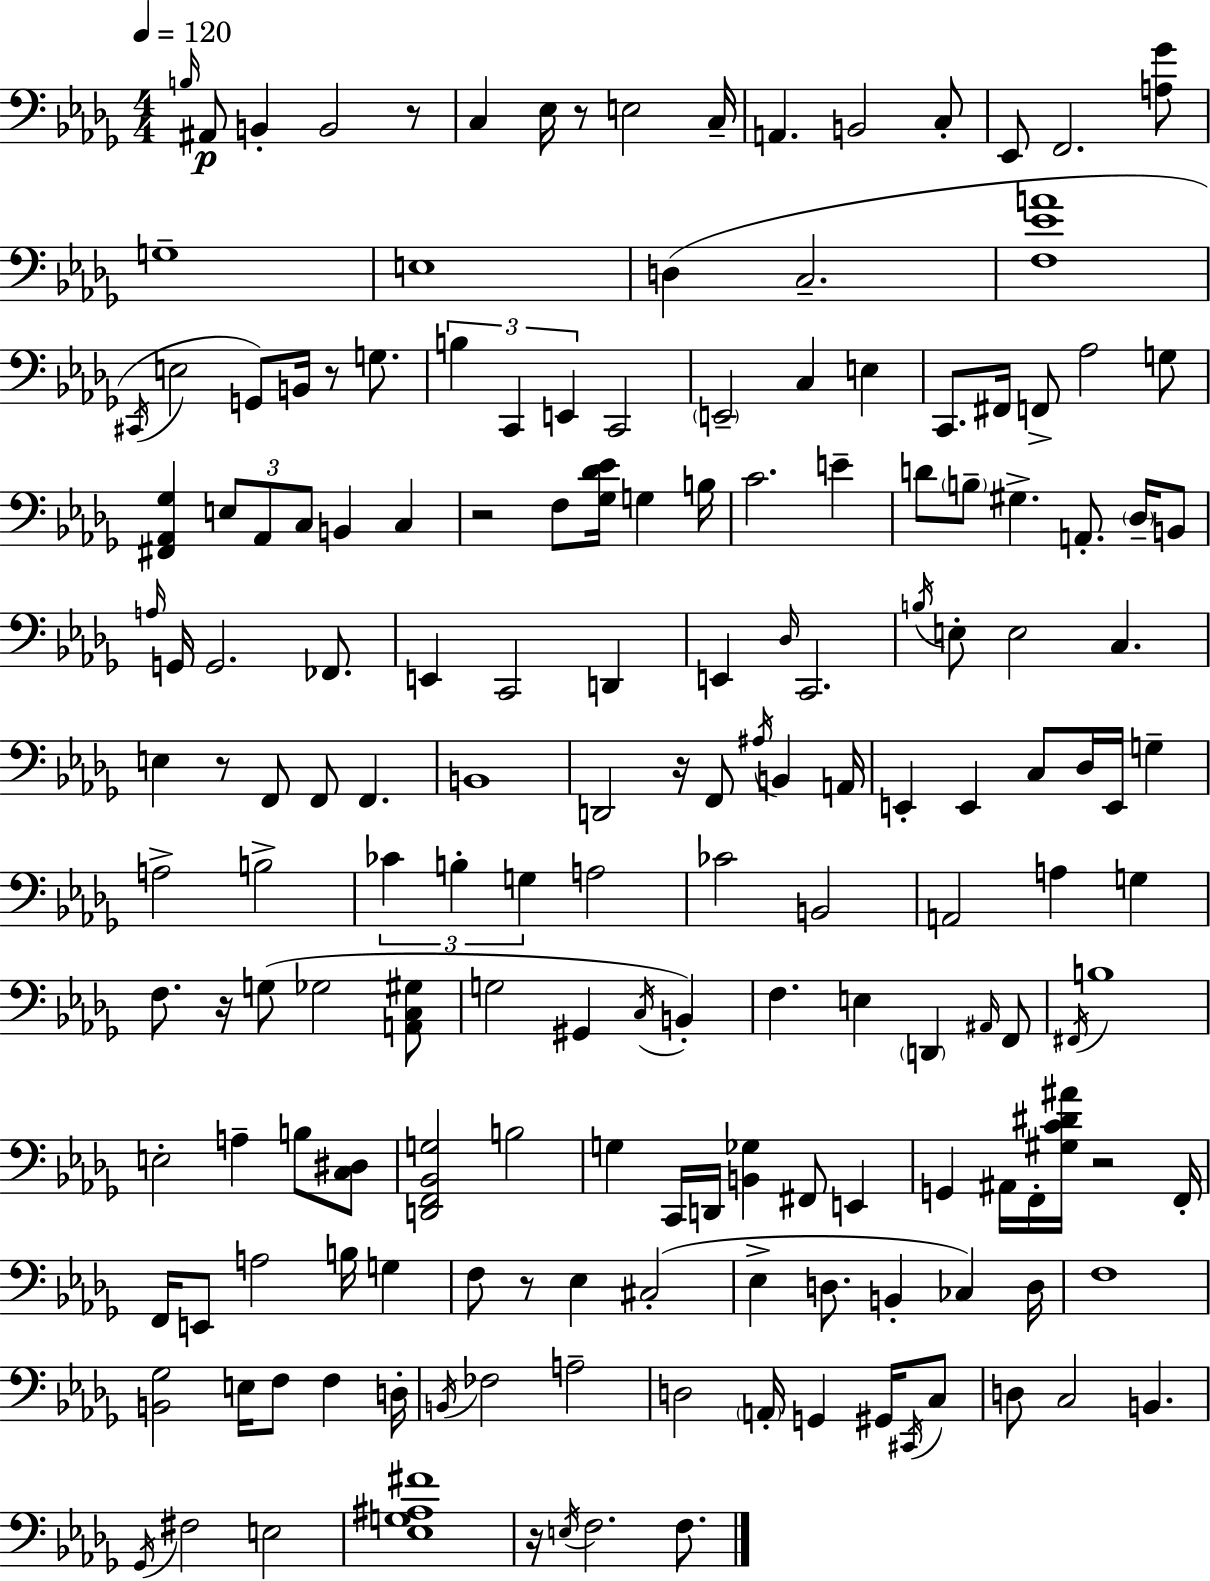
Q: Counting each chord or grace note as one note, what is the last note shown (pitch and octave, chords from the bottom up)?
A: F3